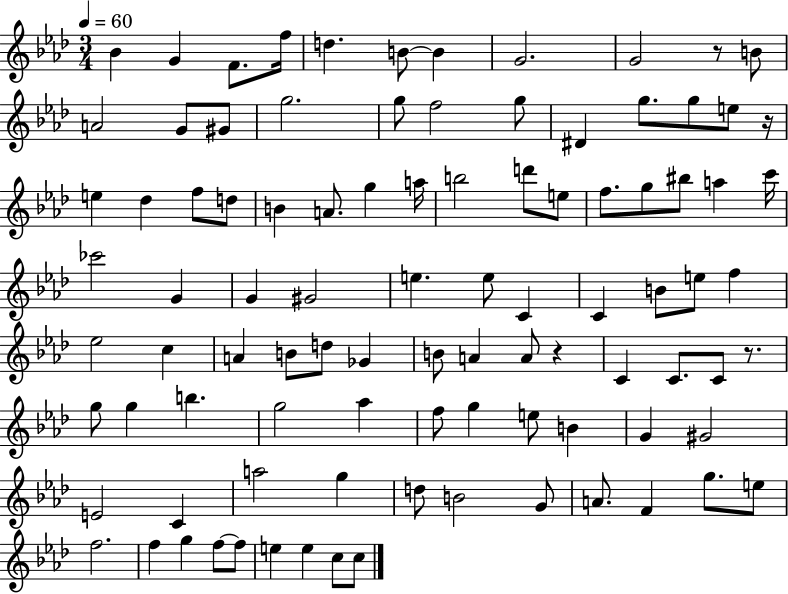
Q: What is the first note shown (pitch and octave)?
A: Bb4